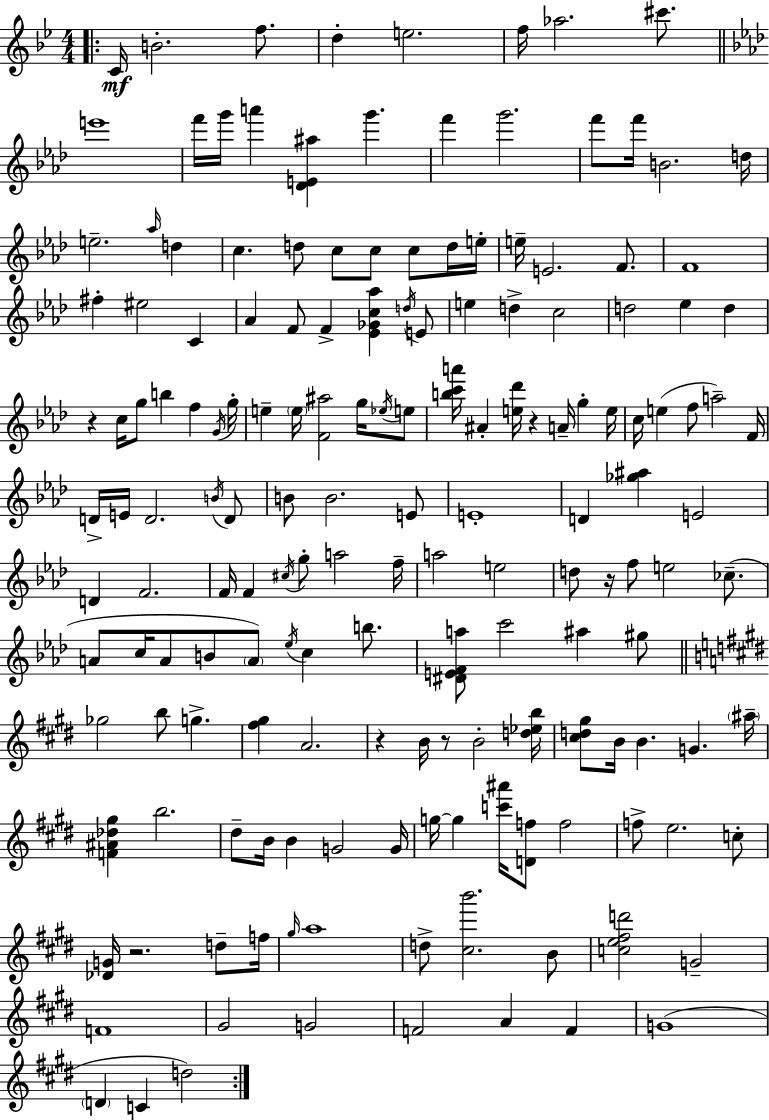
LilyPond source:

{
  \clef treble
  \numericTimeSignature
  \time 4/4
  \key bes \major
  \repeat volta 2 { \bar ".|:" c'16\mf b'2.-. f''8. | d''4-. e''2. | f''16 aes''2. cis'''8. | \bar "||" \break \key aes \major e'''1 | f'''16 g'''16 a'''4 <des' e' ais''>4 g'''4. | f'''4 g'''2. | f'''8 f'''16 b'2. d''16 | \break e''2.-- \grace { aes''16 } d''4 | c''4. d''8 c''8 c''8 c''8 d''16 e''16-. | e''16-- e'2. f'8. | f'1 | \break fis''4-. eis''2 c'4 | aes'4 f'8 f'4-> <ees' ges' c'' aes''>4 \acciaccatura { d''16 } e'8 | e''4 d''4-> c''2 | d''2 ees''4 d''4 | \break r4 c''16 g''8 b''4 f''4 \acciaccatura { g'16 } g''16-. | e''4-- \parenthesize e''16 <f' ais''>2 g''16 \acciaccatura { ees''16 } e''8 | <b'' c''' a'''>16 ais'4-. <e'' des'''>16 r4 a'16-- g''4-. e''16 | c''16 e''4( f''8 a''2--) f'16 | \break d'16-> e'16 d'2. \acciaccatura { b'16 } d'8 | b'8 b'2. e'8 | e'1-. | d'4 <ges'' ais''>4 e'2 | \break d'4 f'2. | f'16 f'4 \acciaccatura { cis''16 } g''8-. a''2 f''16-- | a''2 e''2 | d''8 r16 f''8 e''2 ces''8.--( | \break a'8 c''16 a'8 b'8 \parenthesize a'8) \acciaccatura { ees''16 } c''4 b''8. | <dis' e' f' a''>8 c'''2 ais''4 gis''8 | \bar "||" \break \key e \major ges''2 b''8 g''4.-> | <fis'' gis''>4 a'2. | r4 b'16 r8 b'2-. <d'' ees'' b''>16 | <cis'' d'' gis''>8 b'16 b'4. g'4. \parenthesize ais''16-- | \break <f' ais' des'' gis''>4 b''2. | dis''8-- b'16 b'4 g'2 g'16 | g''16~ g''4 <c''' ais'''>16 <d' f''>8 f''2 | f''8-> e''2. c''8-. | \break <des' g'>16 r2. d''8-- f''16 | \grace { gis''16 } a''1 | d''8-> <cis'' b'''>2. b'8 | <c'' e'' fis'' d'''>2 g'2-- | \break f'1 | gis'2 g'2 | f'2 a'4 f'4 | g'1( | \break \parenthesize d'4 c'4 d''2) | }
}